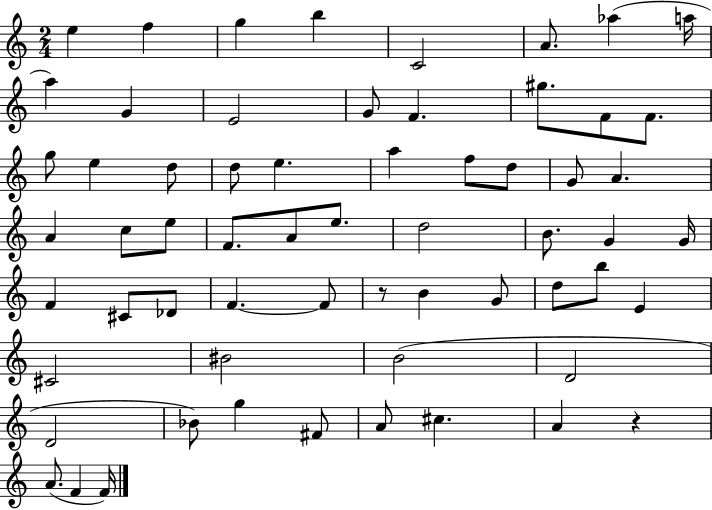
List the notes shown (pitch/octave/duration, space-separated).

E5/q F5/q G5/q B5/q C4/h A4/e. Ab5/q A5/s A5/q G4/q E4/h G4/e F4/q. G#5/e. F4/e F4/e. G5/e E5/q D5/e D5/e E5/q. A5/q F5/e D5/e G4/e A4/q. A4/q C5/e E5/e F4/e. A4/e E5/e. D5/h B4/e. G4/q G4/s F4/q C#4/e Db4/e F4/q. F4/e R/e B4/q G4/e D5/e B5/e E4/q C#4/h B#4/h B4/h D4/h D4/h Bb4/e G5/q F#4/e A4/e C#5/q. A4/q R/q A4/e. F4/q F4/s